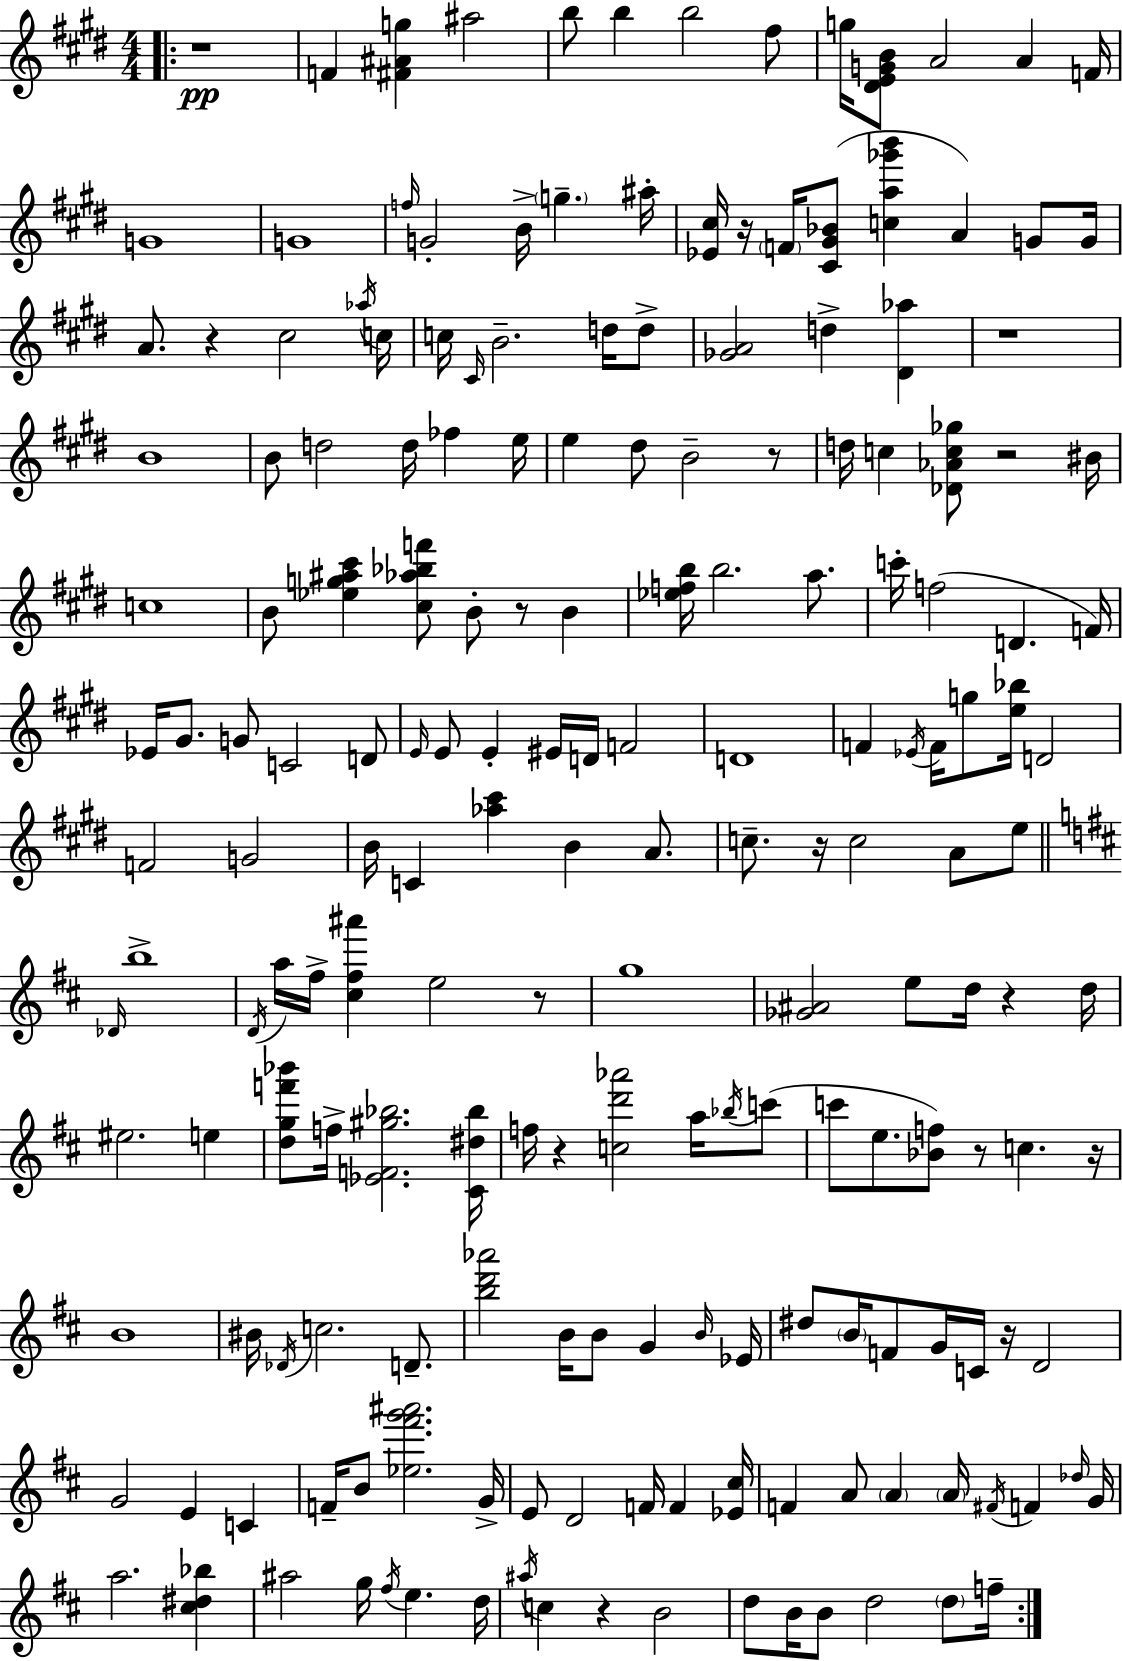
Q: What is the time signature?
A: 4/4